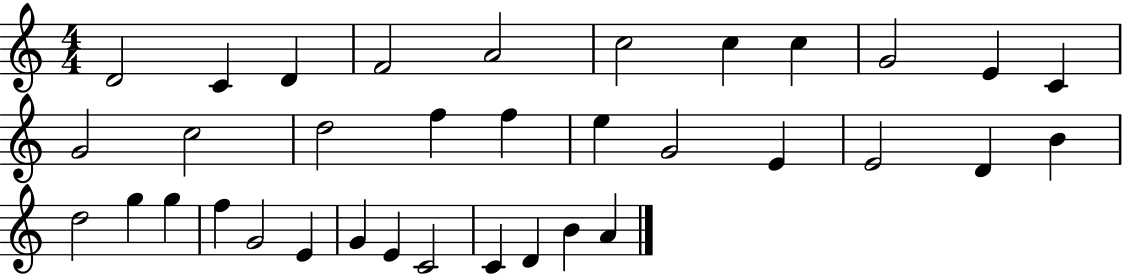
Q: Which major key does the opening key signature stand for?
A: C major